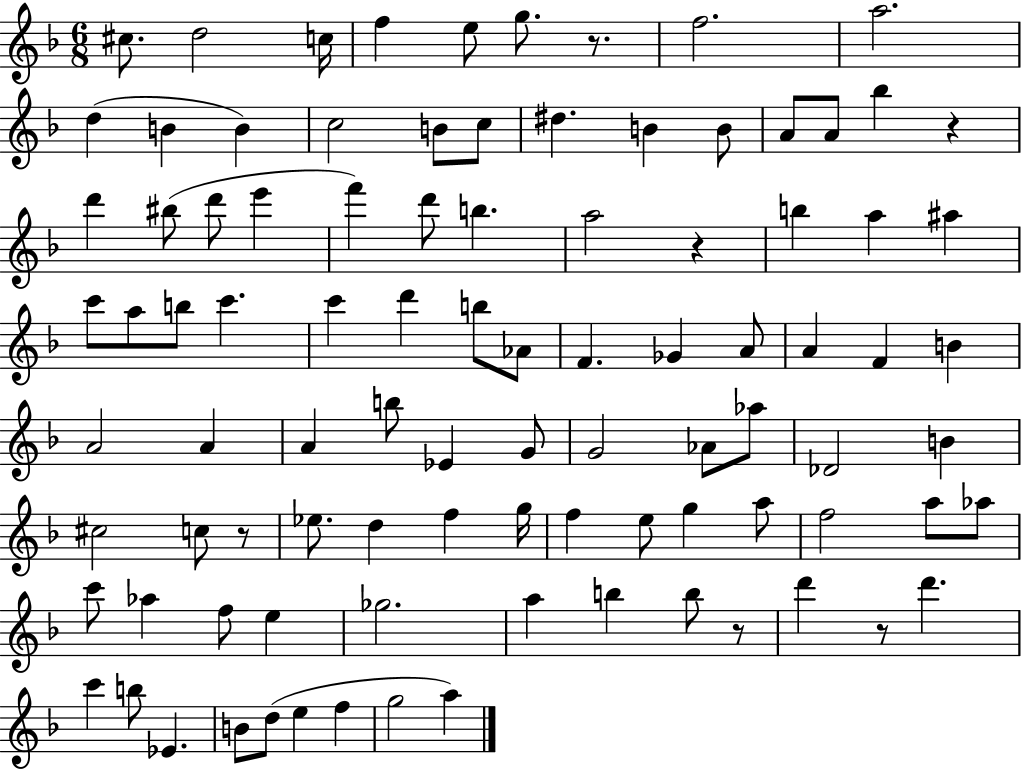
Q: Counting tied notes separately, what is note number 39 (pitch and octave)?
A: Ab4